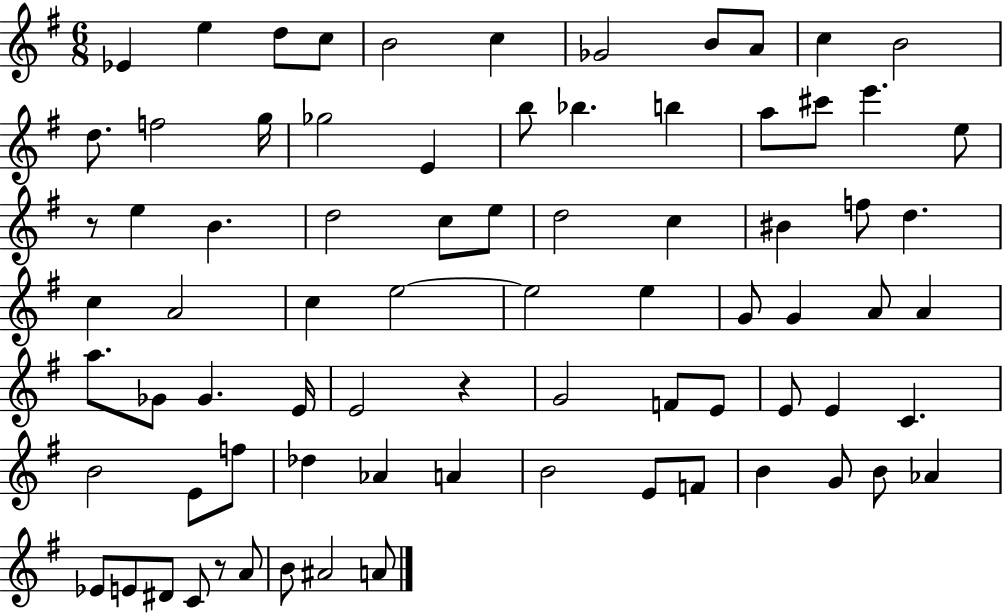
{
  \clef treble
  \numericTimeSignature
  \time 6/8
  \key g \major
  ees'4 e''4 d''8 c''8 | b'2 c''4 | ges'2 b'8 a'8 | c''4 b'2 | \break d''8. f''2 g''16 | ges''2 e'4 | b''8 bes''4. b''4 | a''8 cis'''8 e'''4. e''8 | \break r8 e''4 b'4. | d''2 c''8 e''8 | d''2 c''4 | bis'4 f''8 d''4. | \break c''4 a'2 | c''4 e''2~ | e''2 e''4 | g'8 g'4 a'8 a'4 | \break a''8. ges'8 ges'4. e'16 | e'2 r4 | g'2 f'8 e'8 | e'8 e'4 c'4. | \break b'2 e'8 f''8 | des''4 aes'4 a'4 | b'2 e'8 f'8 | b'4 g'8 b'8 aes'4 | \break ees'8 e'8 dis'8 c'8 r8 a'8 | b'8 ais'2 a'8 | \bar "|."
}